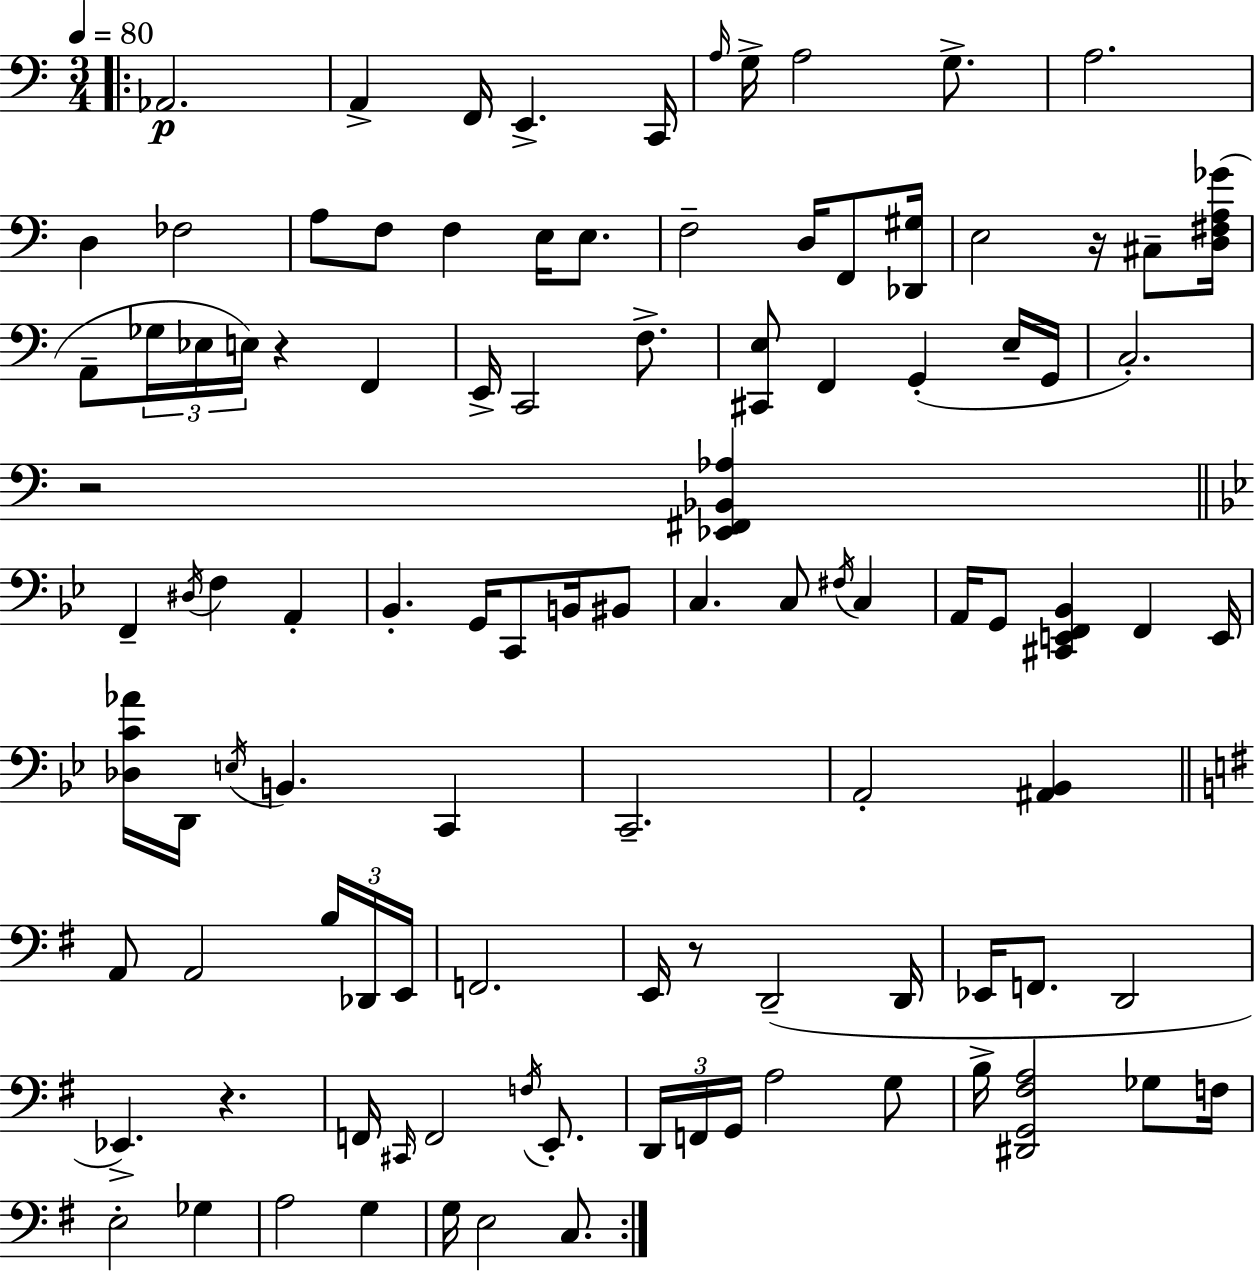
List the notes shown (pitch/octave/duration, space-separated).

Ab2/h. A2/q F2/s E2/q. C2/s {A3/s} G3/s A3/h G3/e. A3/h. D3/q Fb3/h A3/e F3/e F3/q E3/s E3/e. F3/h D3/s F2/e [Db2,G#3]/s E3/h R/s C#3/e [D3,F#3,A3,Gb4]/s A2/e 3(Gb3/s Eb3/s E3/s) R/q F2/q E2/s C2/h F3/e. [C#2,E3]/e F2/q G2/q E3/s G2/s C3/h. R/h [Eb2,F#2,Bb2,Ab3]/q F2/q {D#3/s} F3/q A2/q Bb2/q. G2/s C2/e B2/s B#2/e C3/q. C3/e {F#3/s} C3/q A2/s G2/e [C#2,E2,F2,Bb2]/q F2/q E2/s [Db3,C4,Ab4]/s D2/s {E3/s} B2/q. C2/q C2/h. A2/h [A#2,Bb2]/q A2/e A2/h 3(B3/s Db2/s E2/s) F2/h. E2/s R/e D2/h D2/s Eb2/s F2/e. D2/h Eb2/q. R/q. F2/s {C#2/s} F2/h {F3/s} E2/e. 3(D2/s F2/s G2/s) A3/h G3/e B3/s [D#2,G2,F#3,A3]/h Gb3/e F3/s E3/h Gb3/q A3/h G3/q G3/s E3/h C3/e.